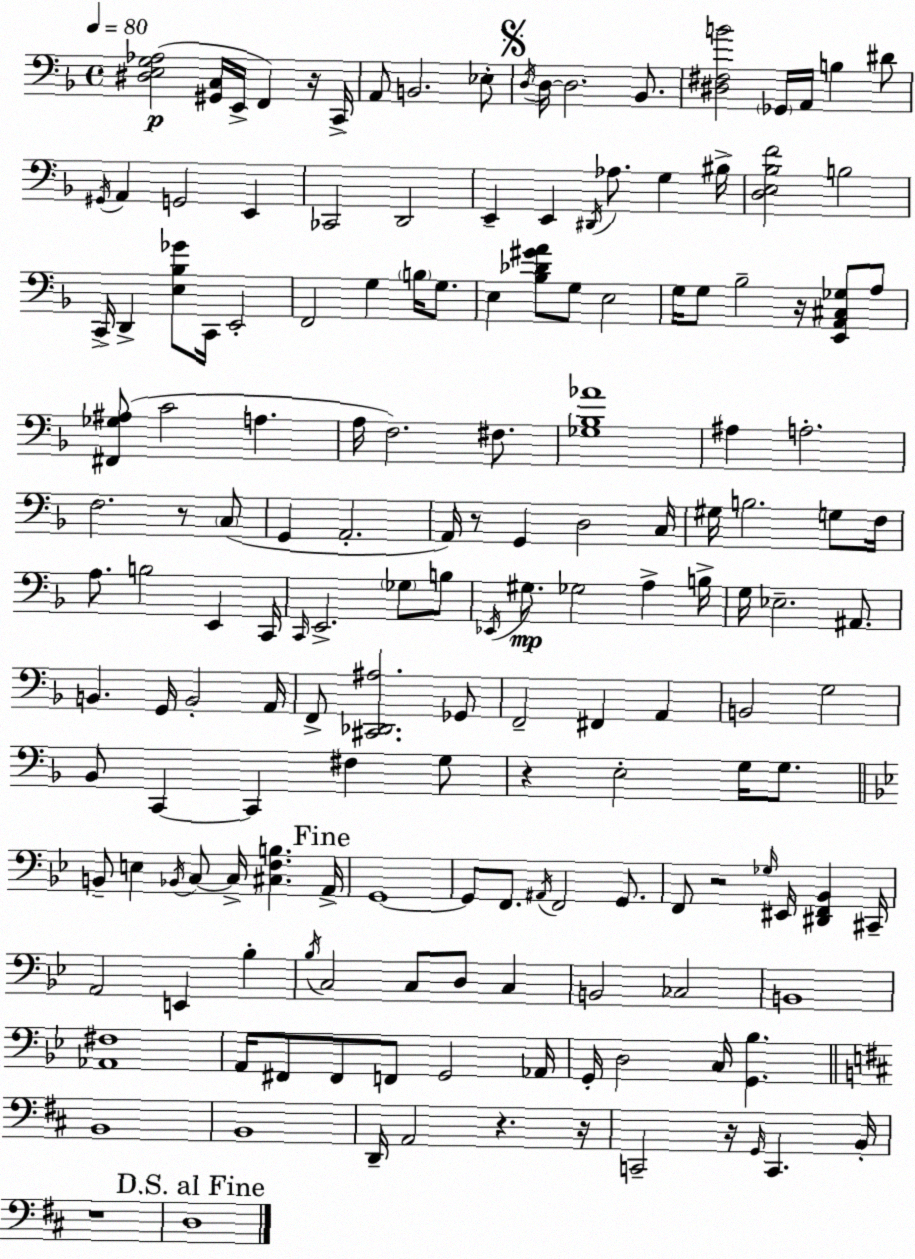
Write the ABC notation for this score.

X:1
T:
M:C
L:1/8
Q:1/4=80
K:Dm clef=bass
(!p![^D,E,G,_A,]4 [^G,,C,]/2 !accent!E,,/2 F,,2) z/2 !accent!C,,/2 | A,, =B,,6 ._E, !segno!| {/D,/2} D,/2- D,6 B,,3/2 | [^D,^F,=B]4 _G,,/2 A,,/2 =B,2 ^D |
{/^G,,/2} A,,2 =G,,4 E,,2 | _C,,4 D,,4 | !tenuto!E,,2 E,,2 {/^D,,/2} _A,3/2 G,2 !accent!^B,/2 | [D,E,B,F]4 =B,4 |
!accent!C,,/2 !accent!D,,2 [E,B,_G] C,,/2 .E,,4 | F,,4 G,2 =B,/2 G,3/2 | E,2 [B,_D^GA] =G, E,4 | G,/2 G, !tenuto!B,4 z/2 [E,,A,,^C,_G,] A, |
([^F,,_G,^A,] C4 =A,3 | A,/2 F,6) ^F,3/2 | [_G,B,_A]8 | ^A,2 .=A,6 |
F,6 z (C, | G,,2 .A,,6 | A,,/2) z G,,2 D,4 C,/2 | ^G,/2 =B,6 =G, F,/2 |
A,3/2 =B,4 E,,2 C,,/2 | {C,,/2} !accent!E,,6 _G, =B, | {/_E,,/2} !mp!^G,3/2 _G,4 !accent!A,2 !accent!=B,/2 | G,/2 !tenuto!_E,6 ^A,,3/2 |
=B,,3 G,,/2 .=B,,4 A,,/2 | !accent!F,, [^C,,_D,,^A,]6 _G,, | !tenuto!F,,4 ^F,,2 A,,2 | =B,,4 G,4 |
B,, C,,2- C,,2 ^F,2 G, | z2 .E,4 G,/2 G,3/2 ||
K:Bb clef=bass
!tenuto!=B,, =E,2 {/_B,,/2} C,- !accent!C,/2 [^C,F,=B,]3 !accent!A,,/2 "^Fine"| G,,8- | G,, F,,3/2 {/^A,,/2} F,,4 G,,3/2 | F,, z4 {_G,/2} ^E,,/2 [^D,,F,,B,,]2 !tenuto!^C,,/2 |
A,,4 =E,,2 .B,2 | {/B,/2} C,4 C, D, C,2 | =B,,4 _C,4 | =B,,8 |
[_A,,^F,]8 | A,,/2 ^F,, ^F,, =F,, G,,4 _A,,/2 | .G,,/2 D,4 C,/2 [G,,B,]3 ||
K:Bm clef=bass
B,,8 | B,,8 | !tenuto!D,,/2 A,,4 z3 z/2 | !tenuto!=C,,4 z/2 {G,,/2} =C,,3 .B,,/2 |
z8 | D,8 "^D.S. al Fine"|]